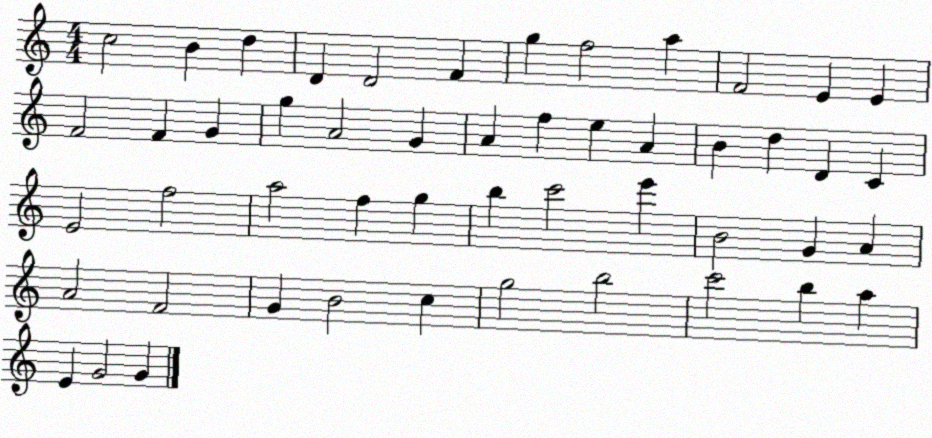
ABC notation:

X:1
T:
M:4/4
L:1/8
K:C
c4 B2 d2 | D2 D4 F2 | g2 f4 a2 | F4 E2 E2 |
F4 F2 G2 | g2 A4 G2 | A2 f2 e2 A2 | B2 d2 D2 C2 |
E4 f4 | a4 f2 g2 | b2 c'4 e'2 | B4 G2 A2 |
A4 F4 | G2 B4 c2 | g4 b4 | c'4 b2 a2 |
E2 G4 G2 |]